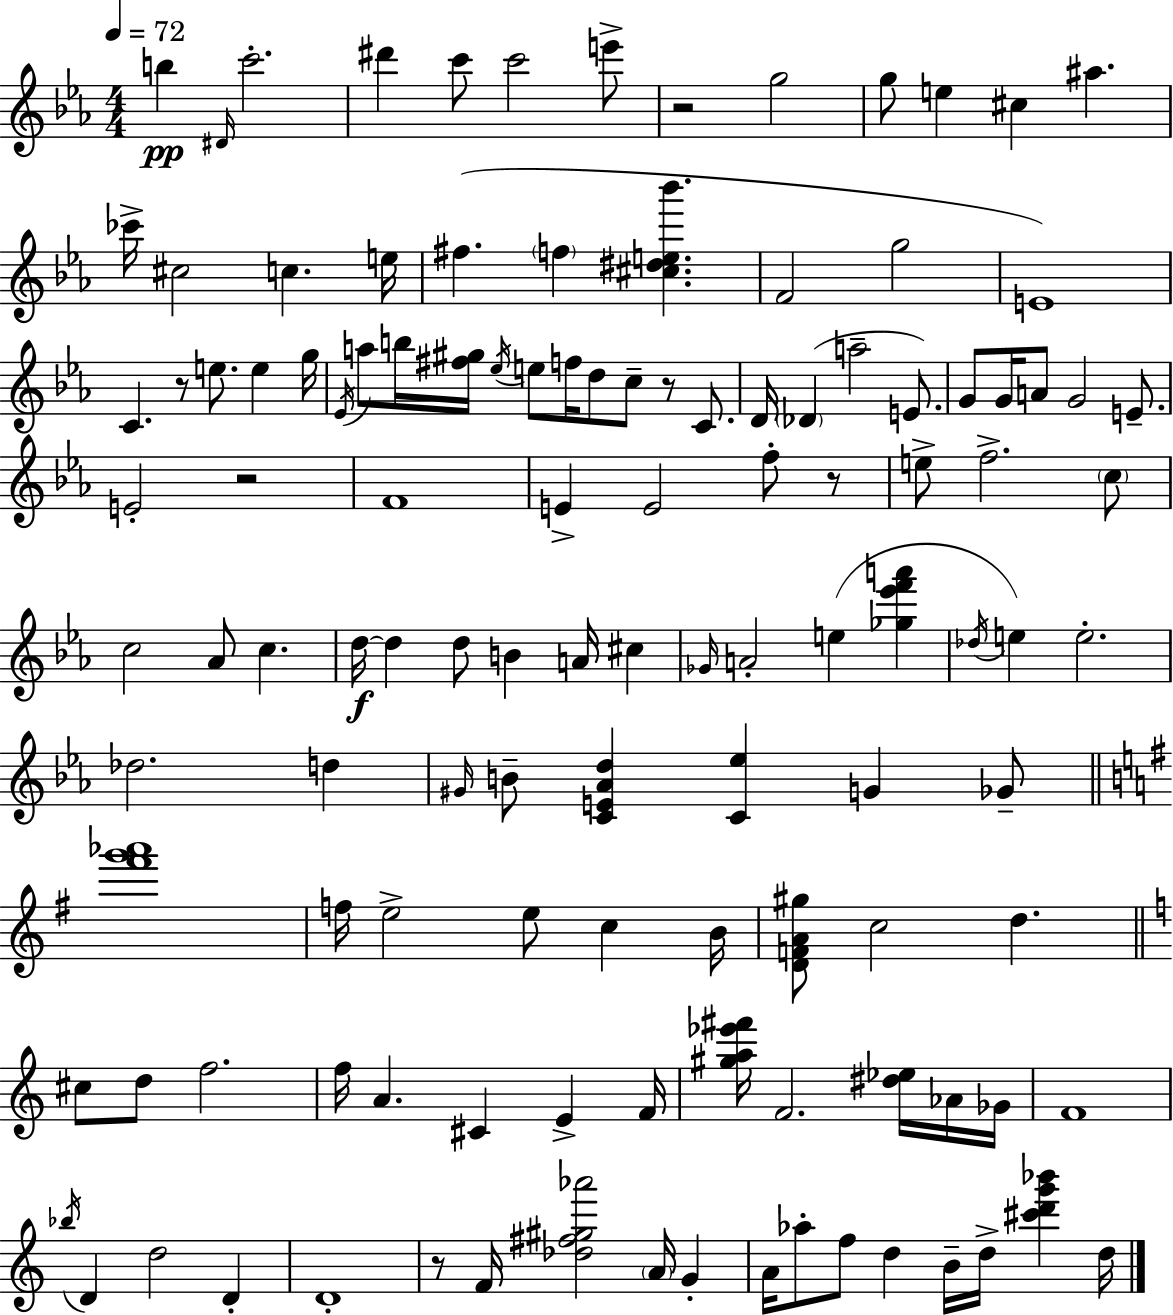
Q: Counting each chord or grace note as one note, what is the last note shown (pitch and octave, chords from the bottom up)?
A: D5